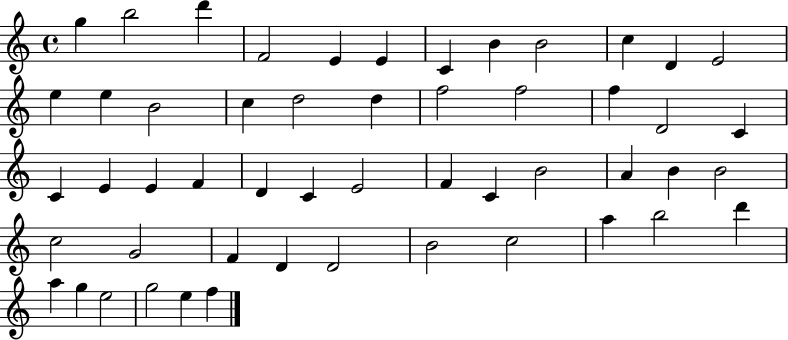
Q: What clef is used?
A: treble